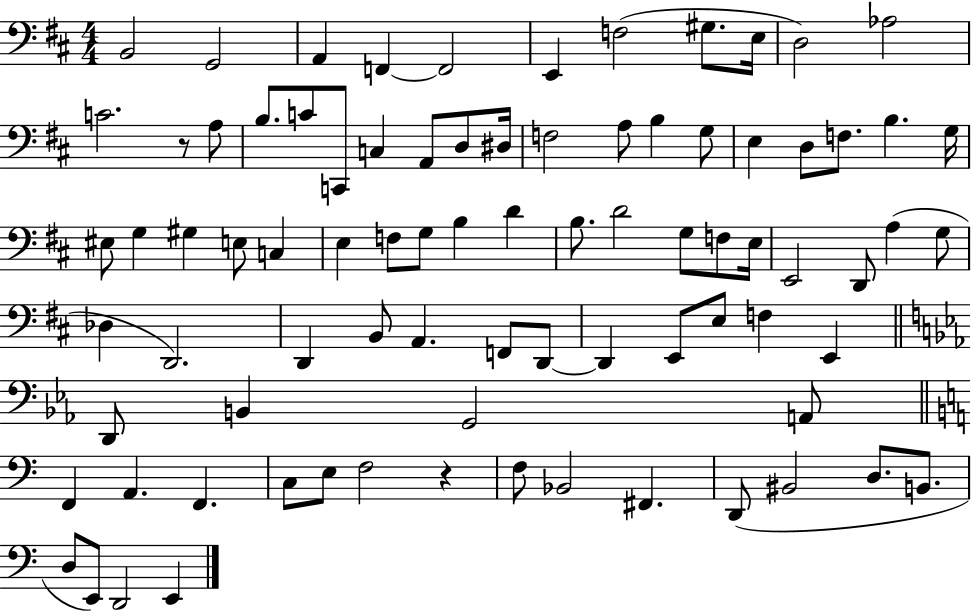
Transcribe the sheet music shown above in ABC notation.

X:1
T:
M:4/4
L:1/8
K:D clef=bass
B,,4 G,,4 | A,,2 =F,,2- =F,,4 | E,,2 (=F,4 ^G,3/2 E,/2 | D,4) _A,4 |
=C6 z A, | B,3/2 =C =C,, =C,2 A,, D, ^D,/2 | =F,4 A, B,2 G, | E,2 D, =F,3/2 B,3 G,/2 |
^E, G,2 ^G,2 =E, =C,2 | E,2 =F, G, B,2 D2 | B,3/2 D4 G, =F, E,/2 | E,,4 D,, (A,2 G, |
_D,2 =D,,6) | D,,2 B,, A,,3 =F,, D,,- | D,,2 E,, E, =F,2 E,,2 ||
K:Eb clef=bass
D,, =B,,2 G,,4 =A,, ||
K:C clef=bass
F,,2 A,,3 F,,3 | C, E, F,4 z2 | F, _B,,4 ^F,,3 | (D,, ^B,,4 D,3/2 =B,,3/2 |
D, E,,) D,,4 E,,2 |]